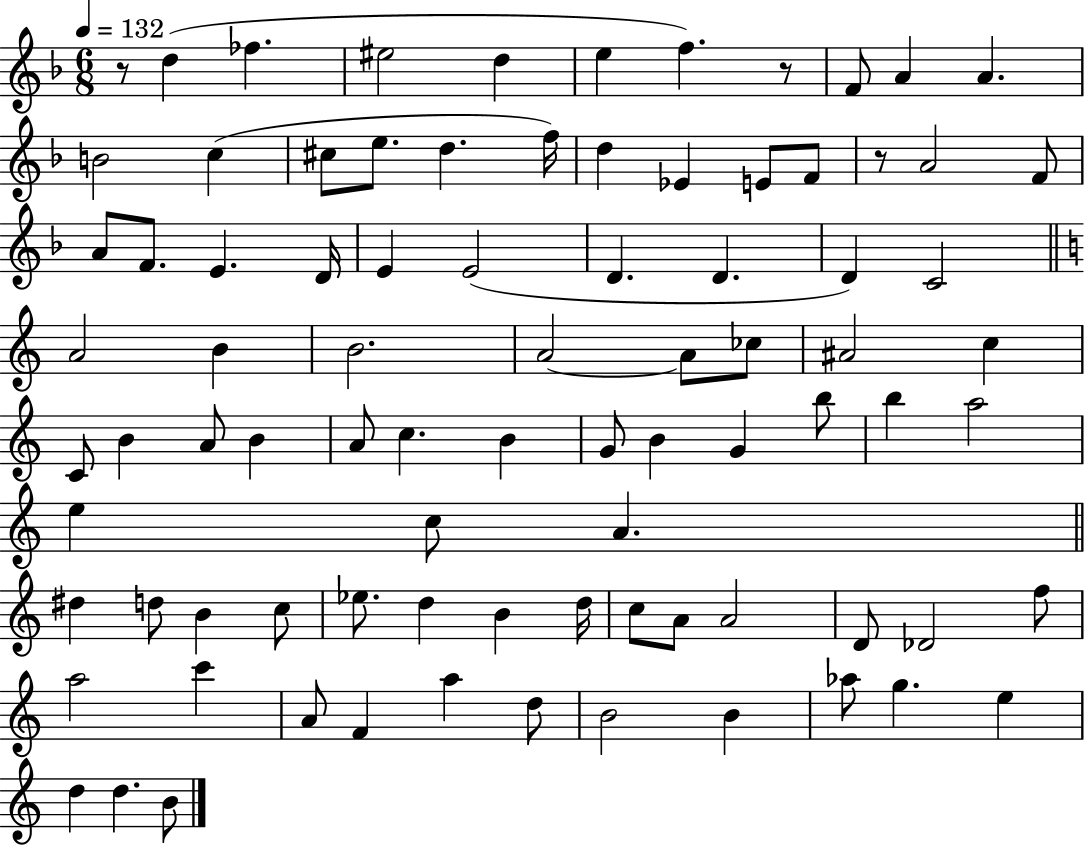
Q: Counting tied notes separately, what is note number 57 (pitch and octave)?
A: D5